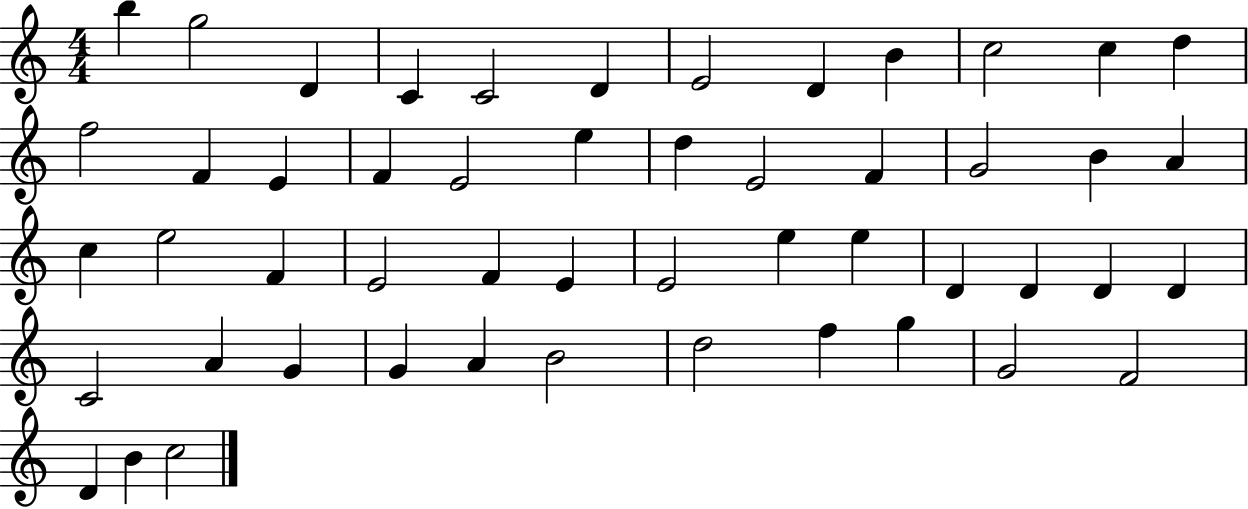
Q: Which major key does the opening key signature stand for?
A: C major